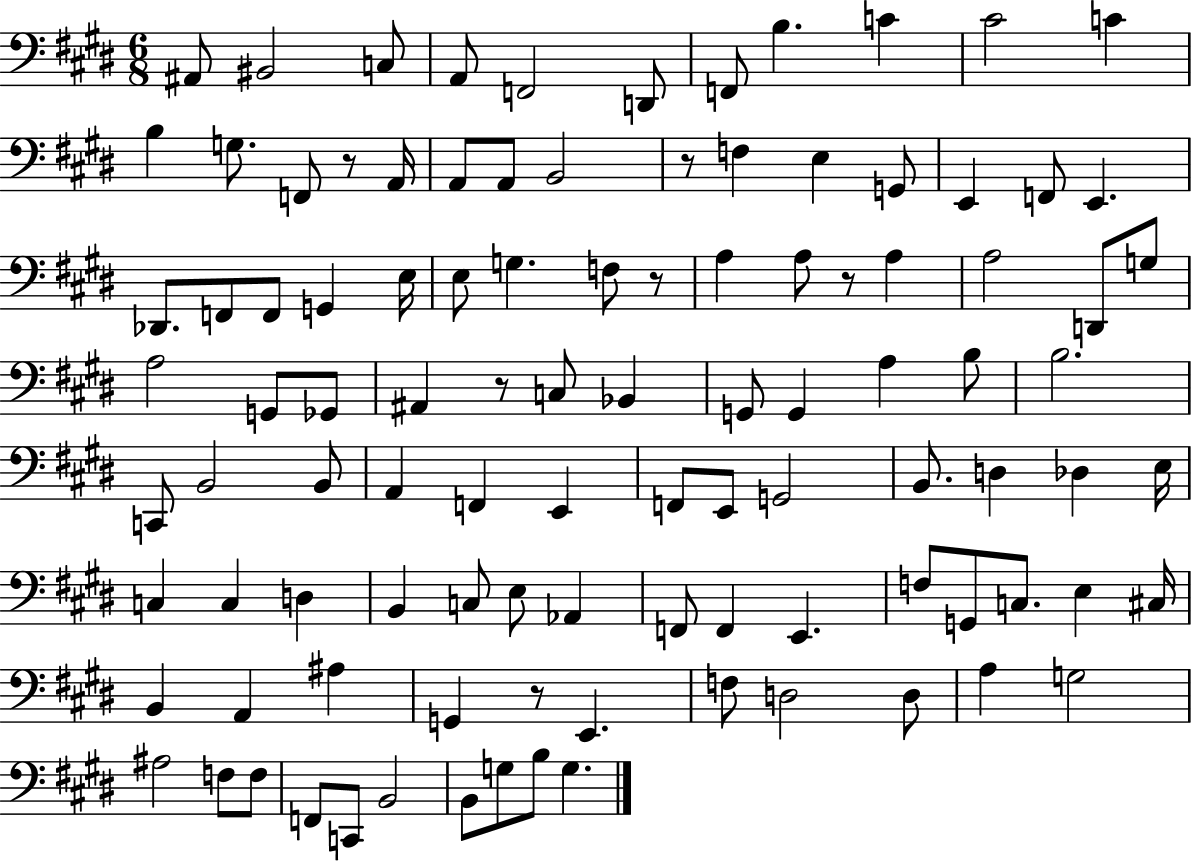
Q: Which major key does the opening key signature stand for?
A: E major